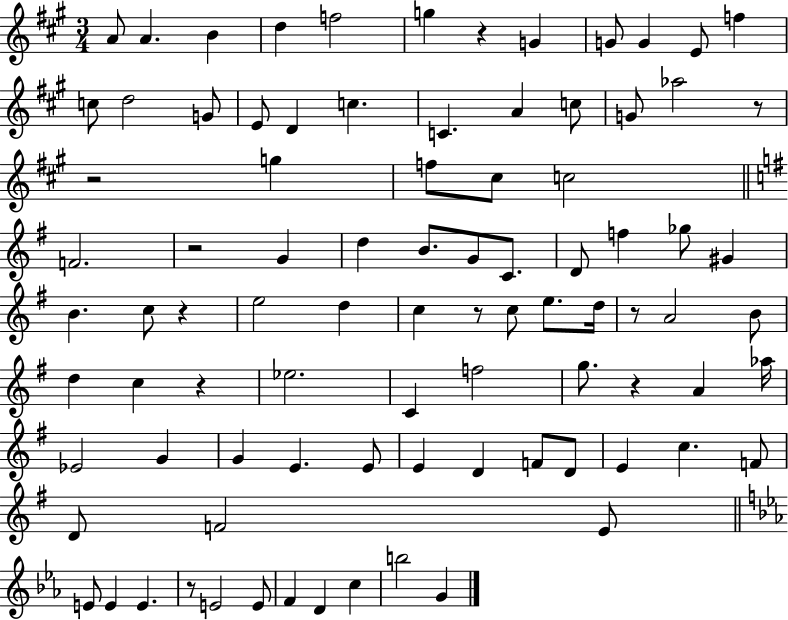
{
  \clef treble
  \numericTimeSignature
  \time 3/4
  \key a \major
  a'8 a'4. b'4 | d''4 f''2 | g''4 r4 g'4 | g'8 g'4 e'8 f''4 | \break c''8 d''2 g'8 | e'8 d'4 c''4. | c'4. a'4 c''8 | g'8 aes''2 r8 | \break r2 g''4 | f''8 cis''8 c''2 | \bar "||" \break \key e \minor f'2. | r2 g'4 | d''4 b'8. g'8 c'8. | d'8 f''4 ges''8 gis'4 | \break b'4. c''8 r4 | e''2 d''4 | c''4 r8 c''8 e''8. d''16 | r8 a'2 b'8 | \break d''4 c''4 r4 | ees''2. | c'4 f''2 | g''8. r4 a'4 aes''16 | \break ees'2 g'4 | g'4 e'4. e'8 | e'4 d'4 f'8 d'8 | e'4 c''4. f'8 | \break d'8 f'2 e'8 | \bar "||" \break \key c \minor e'8 e'4 e'4. | r8 e'2 e'8 | f'4 d'4 c''4 | b''2 g'4 | \break \bar "|."
}